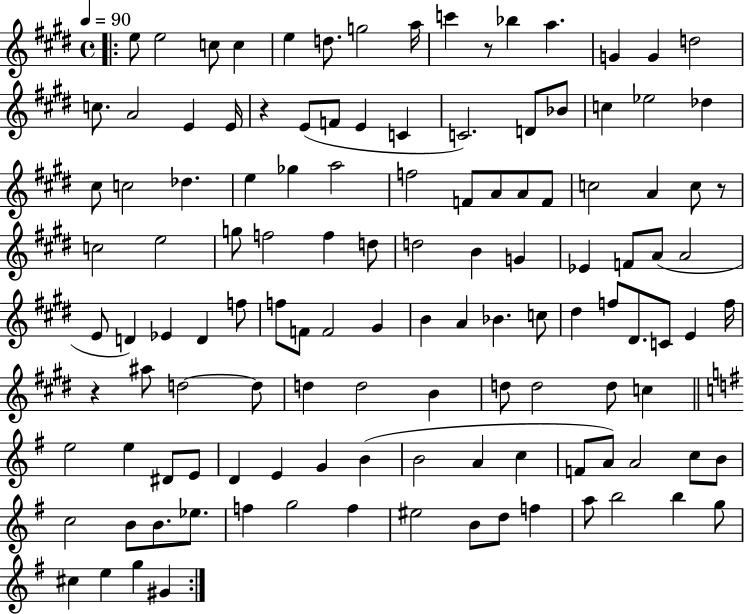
{
  \clef treble
  \time 4/4
  \defaultTimeSignature
  \key e \major
  \tempo 4 = 90
  \repeat volta 2 { \bar ".|:" e''8 e''2 c''8 c''4 | e''4 d''8. g''2 a''16 | c'''4 r8 bes''4 a''4. | g'4 g'4 d''2 | \break c''8. a'2 e'4 e'16 | r4 e'8( f'8 e'4 c'4 | c'2.) d'8 bes'8 | c''4 ees''2 des''4 | \break cis''8 c''2 des''4. | e''4 ges''4 a''2 | f''2 f'8 a'8 a'8 f'8 | c''2 a'4 c''8 r8 | \break c''2 e''2 | g''8 f''2 f''4 d''8 | d''2 b'4 g'4 | ees'4 f'8 a'8( a'2 | \break e'8 d'4) ees'4 d'4 f''8 | f''8 f'8 f'2 gis'4 | b'4 a'4 bes'4. c''8 | dis''4 f''8 dis'8. c'8 e'4 f''16 | \break r4 ais''8 d''2~ d''8 | d''4 d''2 b'4 | d''8 d''2 d''8 c''4 | \bar "||" \break \key g \major e''2 e''4 dis'8 e'8 | d'4 e'4 g'4 b'4( | b'2 a'4 c''4 | f'8 a'8) a'2 c''8 b'8 | \break c''2 b'8 b'8. ees''8. | f''4 g''2 f''4 | eis''2 b'8 d''8 f''4 | a''8 b''2 b''4 g''8 | \break cis''4 e''4 g''4 gis'4 | }
}